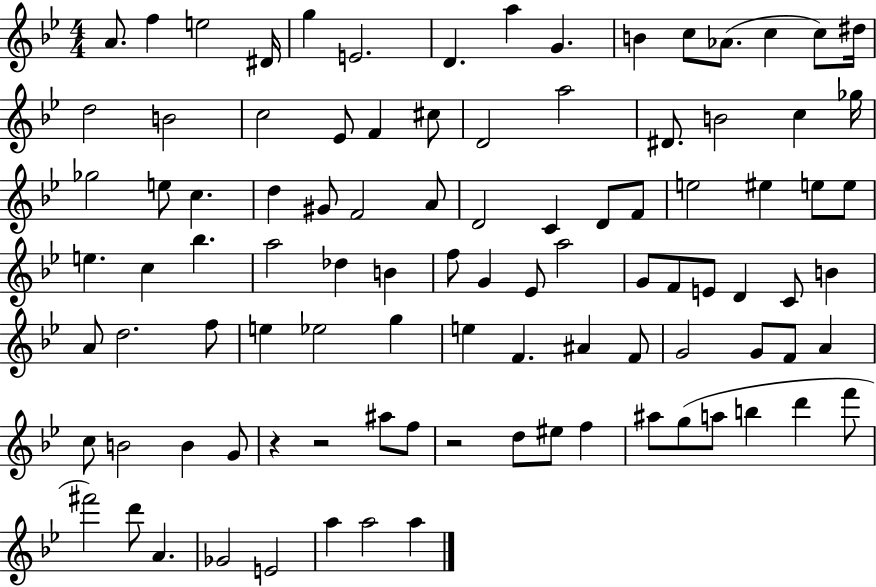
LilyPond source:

{
  \clef treble
  \numericTimeSignature
  \time 4/4
  \key bes \major
  a'8. f''4 e''2 dis'16 | g''4 e'2. | d'4. a''4 g'4. | b'4 c''8 aes'8.( c''4 c''8) dis''16 | \break d''2 b'2 | c''2 ees'8 f'4 cis''8 | d'2 a''2 | dis'8. b'2 c''4 ges''16 | \break ges''2 e''8 c''4. | d''4 gis'8 f'2 a'8 | d'2 c'4 d'8 f'8 | e''2 eis''4 e''8 e''8 | \break e''4. c''4 bes''4. | a''2 des''4 b'4 | f''8 g'4 ees'8 a''2 | g'8 f'8 e'8 d'4 c'8 b'4 | \break a'8 d''2. f''8 | e''4 ees''2 g''4 | e''4 f'4. ais'4 f'8 | g'2 g'8 f'8 a'4 | \break c''8 b'2 b'4 g'8 | r4 r2 ais''8 f''8 | r2 d''8 eis''8 f''4 | ais''8 g''8( a''8 b''4 d'''4 f'''8 | \break fis'''2) d'''8 a'4. | ges'2 e'2 | a''4 a''2 a''4 | \bar "|."
}